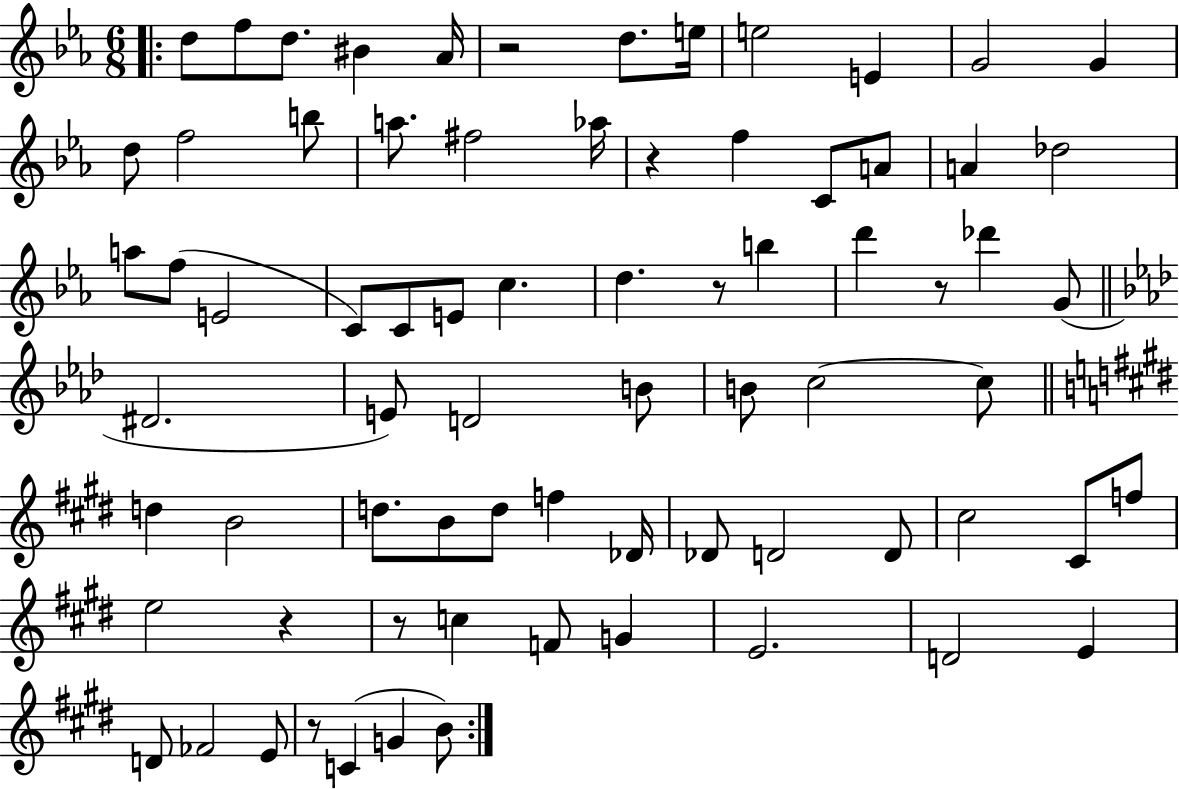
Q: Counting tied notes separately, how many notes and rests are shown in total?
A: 74